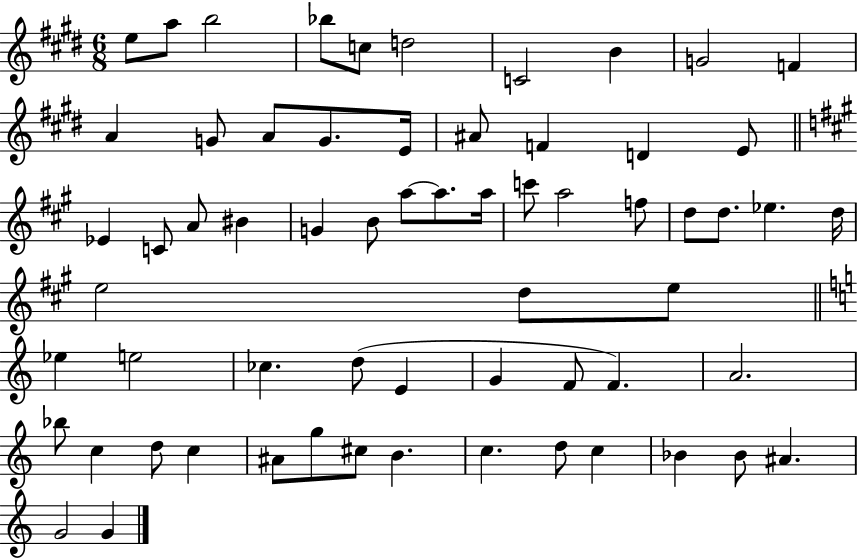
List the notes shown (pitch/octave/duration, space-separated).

E5/e A5/e B5/h Bb5/e C5/e D5/h C4/h B4/q G4/h F4/q A4/q G4/e A4/e G4/e. E4/s A#4/e F4/q D4/q E4/e Eb4/q C4/e A4/e B#4/q G4/q B4/e A5/e A5/e. A5/s C6/e A5/h F5/e D5/e D5/e. Eb5/q. D5/s E5/h D5/e E5/e Eb5/q E5/h Cb5/q. D5/e E4/q G4/q F4/e F4/q. A4/h. Bb5/e C5/q D5/e C5/q A#4/e G5/e C#5/e B4/q. C5/q. D5/e C5/q Bb4/q Bb4/e A#4/q. G4/h G4/q